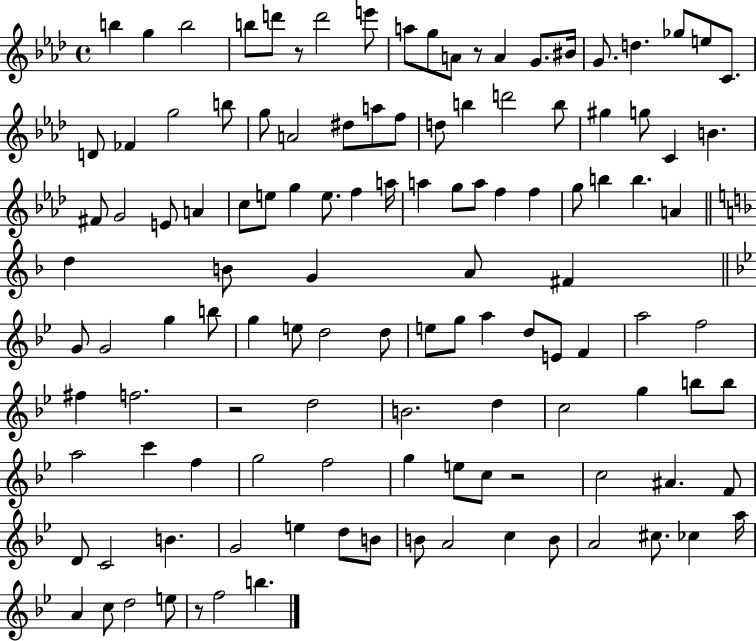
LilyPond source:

{
  \clef treble
  \time 4/4
  \defaultTimeSignature
  \key aes \major
  b''4 g''4 b''2 | b''8 d'''8 r8 d'''2 e'''8 | a''8 g''8 a'8 r8 a'4 g'8. bis'16 | g'8. d''4. ges''8 e''8 c'8. | \break d'8 fes'4 g''2 b''8 | g''8 a'2 dis''8 a''8 f''8 | d''8 b''4 d'''2 b''8 | gis''4 g''8 c'4 b'4. | \break fis'8 g'2 e'8 a'4 | c''8 e''8 g''4 e''8. f''4 a''16 | a''4 g''8 a''8 f''4 f''4 | g''8 b''4 b''4. a'4 | \break \bar "||" \break \key f \major d''4 b'8 g'4 a'8 fis'4 | \bar "||" \break \key bes \major g'8 g'2 g''4 b''8 | g''4 e''8 d''2 d''8 | e''8 g''8 a''4 d''8 e'8 f'4 | a''2 f''2 | \break fis''4 f''2. | r2 d''2 | b'2. d''4 | c''2 g''4 b''8 b''8 | \break a''2 c'''4 f''4 | g''2 f''2 | g''4 e''8 c''8 r2 | c''2 ais'4. f'8 | \break d'8 c'2 b'4. | g'2 e''4 d''8 b'8 | b'8 a'2 c''4 b'8 | a'2 cis''8. ces''4 a''16 | \break a'4 c''8 d''2 e''8 | r8 f''2 b''4. | \bar "|."
}